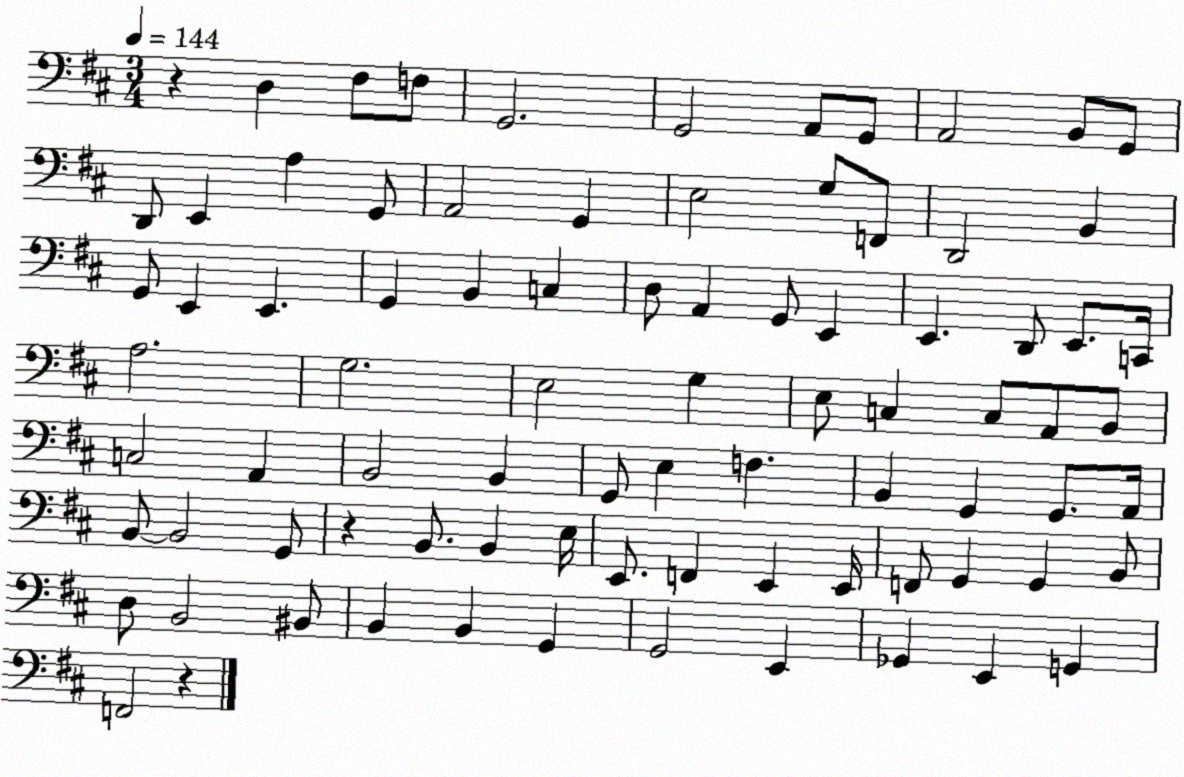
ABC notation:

X:1
T:
M:3/4
L:1/8
Q:1/4=144
K:D clef=bass
z2 D,2 F, =F, | G,,6 | G,,4 A,, G,, | A,,4 B,, G,, |
D,, E,,2 A,2 G,, | A,,4 G,,2 | E,4 G, =F,, | D,,4 B,,2 |
G,, E,,2 E,,3 | G,,2 B,,2 =C,2 | D, A,,2 G,, E,,2 | E,,3 D,, E,,3/2 =C,,/2 |
A,6 | G,6 | E,4 G,2 | E, =C,2 =C, A,, B,, |
=C,4 A,,2 | B,,4 B,,2 | G,, E,2 =F,3 | B,,2 G,,2 G,,3/2 A,,/2 |
B,,- B,,4 G,, | z2 B,,3/2 B,,2 E,/2 | E,,3/2 =F,,2 E,,2 E,,/2 | =F,, G,,2 G,,2 B,, |
D, B,,4 ^B,, | B,,2 B,,2 G,,2 | G,,4 E,,2 | _G,,2 E,,2 =G,,2 |
=F,,4 z2 |]